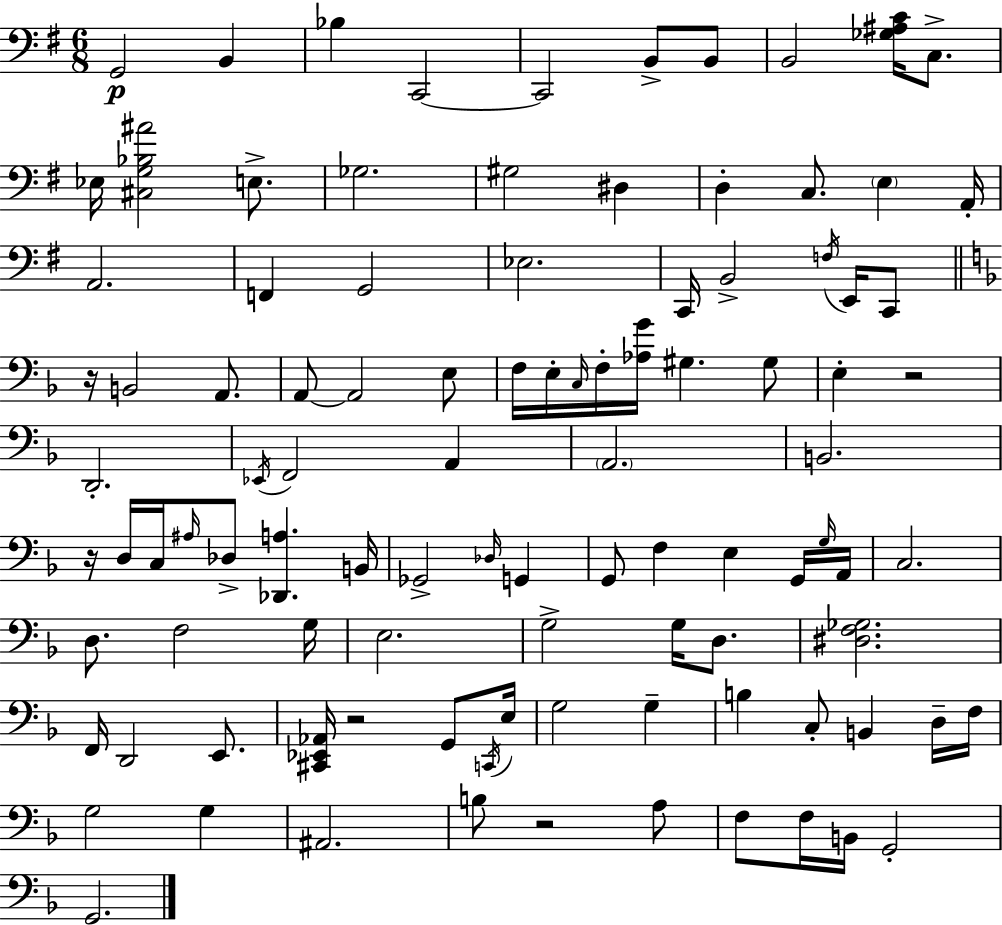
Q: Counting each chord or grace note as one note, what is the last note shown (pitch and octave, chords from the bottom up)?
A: G2